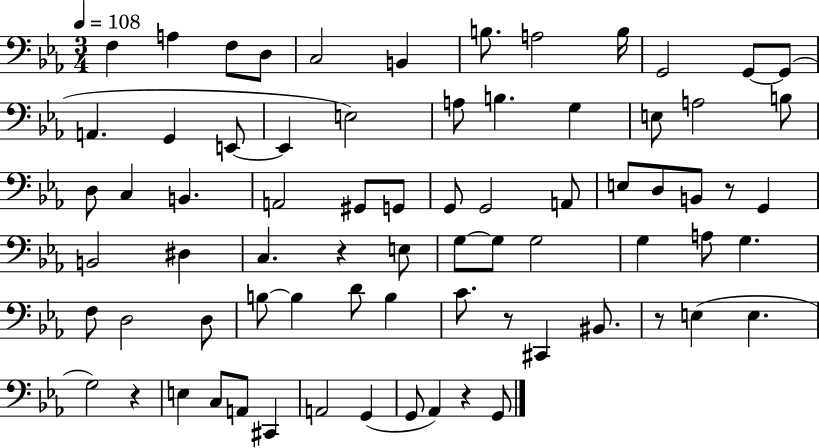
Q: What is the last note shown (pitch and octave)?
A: G2